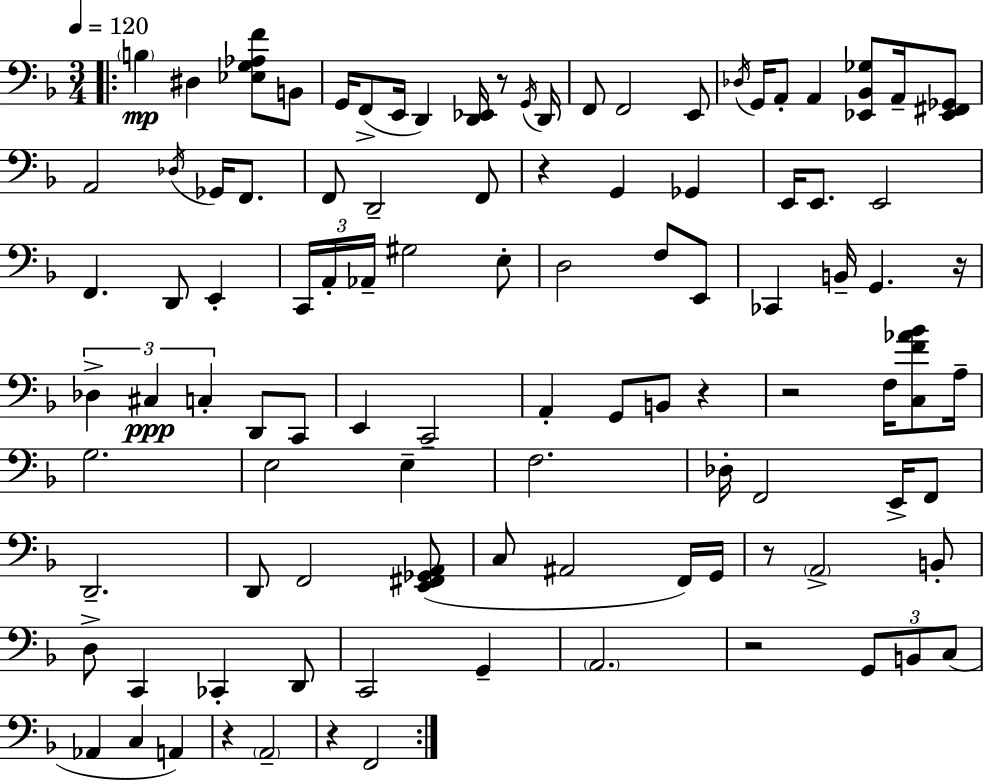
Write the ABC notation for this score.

X:1
T:
M:3/4
L:1/8
Q:1/4=120
K:F clef=bass
|: !mp!=B,2 ^D,2 [_E,G,_A,F] =B,, | G,,/2 (!accent!F,, E,,/2 D,,2) [D,,_E,,]/2 z {/G,,/2} D,,/2 | F,, F,,4 E,, | {/_D,/2} G,,/2 .A,, A,,2 [_E,,B,,_G,] !tenuto!A,,/2 [_E,,^F,,_G,,] |
A,,4 {/_D,/2} _G,,/2 F,,3/2 | F,, !tenuto!D,,4 F,, | z2 G,,2 _G,,2 | E,,/2 E,,3/2 E,,4 |
F,,3 D,, .E,,2 | (3C,,/2 .A,,/2 !tenuto!_A,,/2 ^G,4 .E, | D,4 F, E,, | _C,,2 !tenuto!=B,,/2 G,,3 z/2 |
(3!accent!_D,2 !ppp!^C,2 .=C,2 =D,, =C,, | E,,2 !tenuto!C,,4 | .A,,2 G,, =B,, z2 | z4 F,/2 [C,F_AB] !tenuto!=A,/2 |
G,6 | E,4 !tenuto!E,2 | F,6 | ._D,/2 F,,4 !accent!E,,/2 F,, |
!tenuto!D,,6 | D,, F,,4 ([E,,^F,,_G,,A,,] | C, ^A,,4 F,,/2) G,,/2 | z !accent!A,,4 .=B,, |
!accent!D, C,,2 ._C,,2 D,, | C,,4 !tenuto!G,,2 | A,,6 | z4 (3G,, =B,, (C, |
_A,,2 C,2 =A,,2) | z2 !tenuto!A,,4 | z2 F,,4 :|